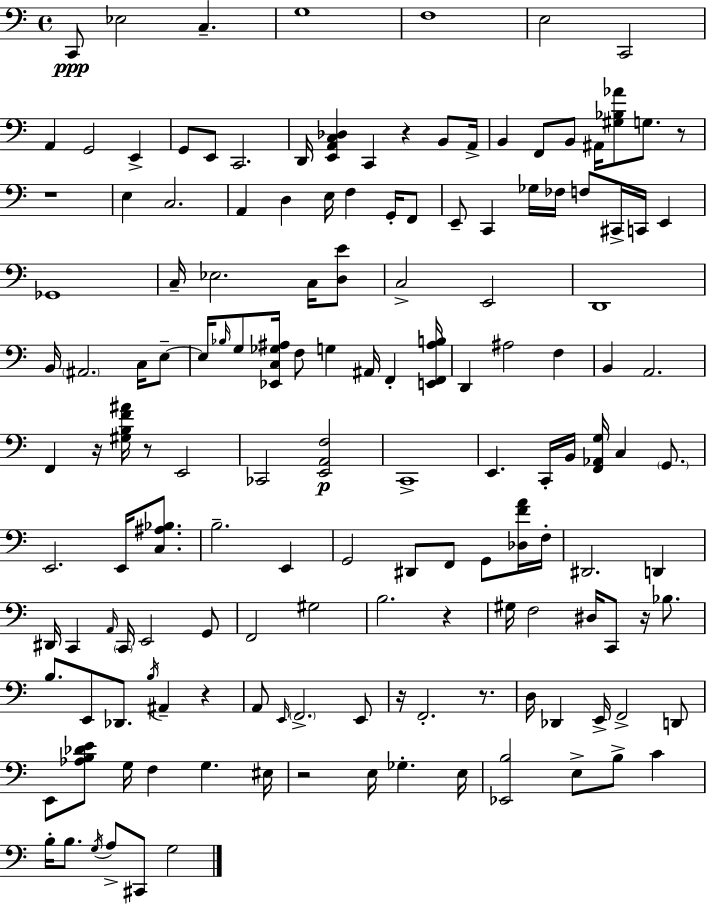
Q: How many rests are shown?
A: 11